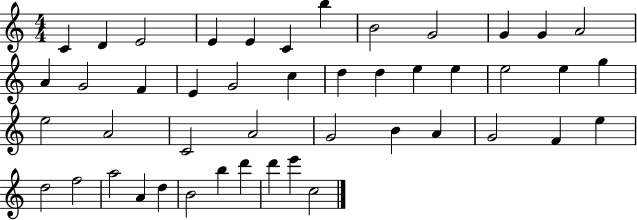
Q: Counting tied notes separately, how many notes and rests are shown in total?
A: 46